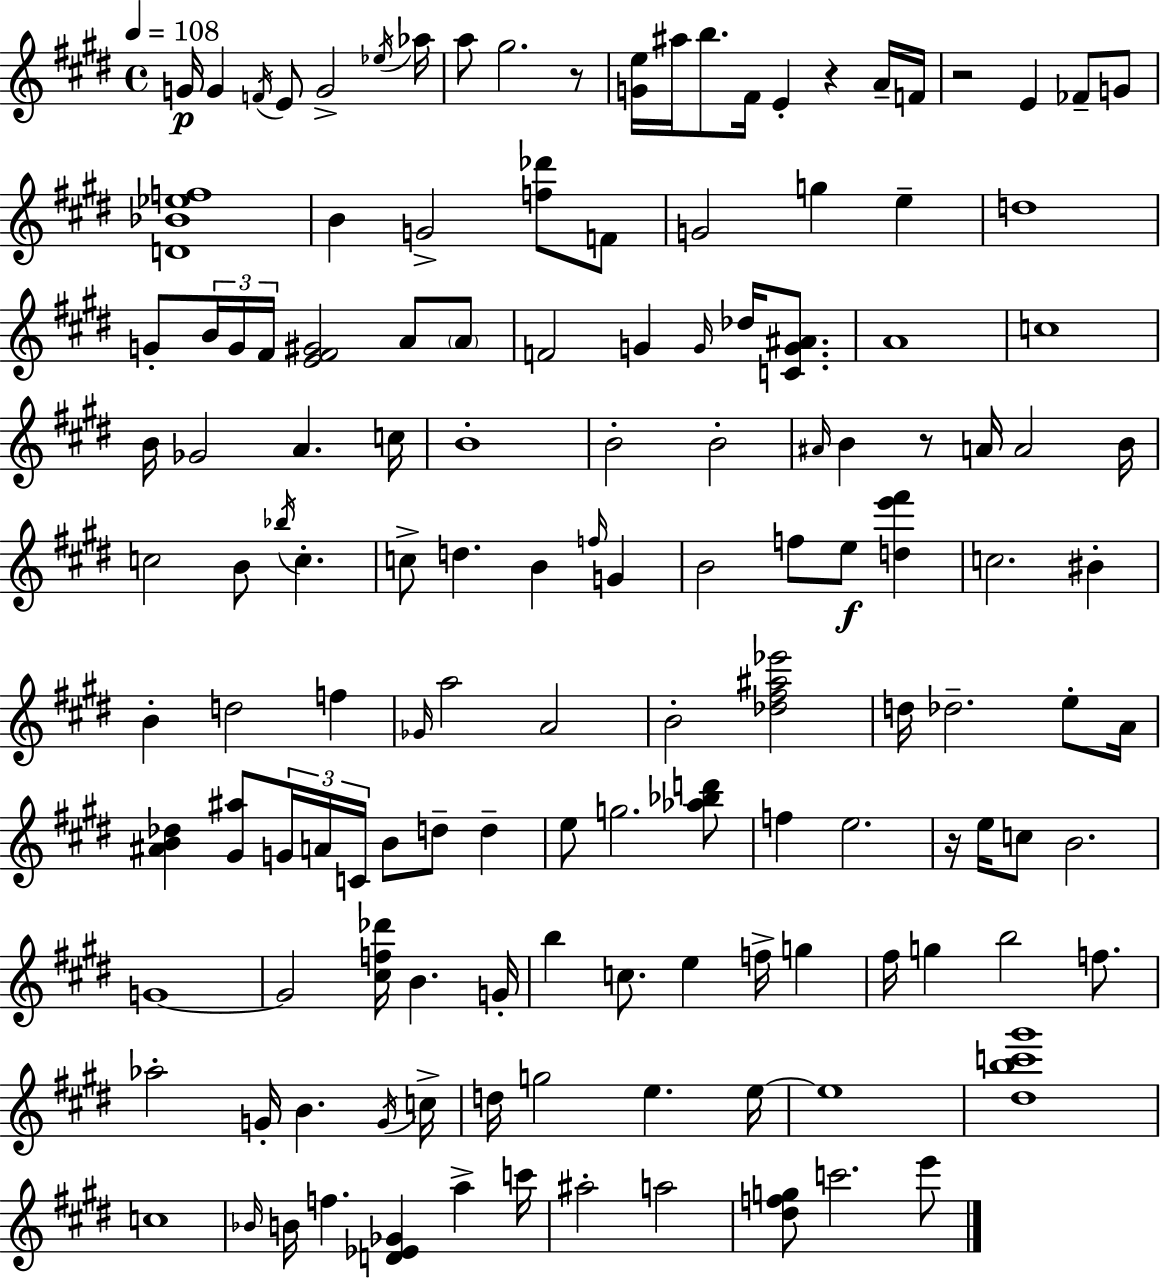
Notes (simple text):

G4/s G4/q {F4/s} E4/e G4/h {Eb5/s} Ab5/s A5/e G#5/h. R/e [G4,E5]/s A#5/s B5/e. F#4/s E4/q R/q A4/s F4/s R/h E4/q Fb4/e G4/e [D4,Bb4,Eb5,F5]/w B4/q G4/h [F5,Db6]/e F4/e G4/h G5/q E5/q D5/w G4/e 3(B4/s G4/s F#4/s) [E4,F#4,G#4]/h A4/e A4/e F4/h G4/q {G4/s} Db5/s [C4,G4,A#4]/e. A4/w C5/w B4/s Gb4/h A4/q. C5/s B4/w B4/h B4/h {A#4/s} B4/q R/e A4/s A4/h B4/s C5/h B4/e {Bb5/s} C5/q. C5/e D5/q. B4/q {F5/s} G4/q B4/h F5/e E5/e [D5,E6,F#6]/q C5/h. B#4/q B4/q D5/h F5/q {Gb4/s} A5/h A4/h B4/h [Db5,F#5,A#5,Eb6]/h D5/s Db5/h. E5/e A4/s [A#4,B4,Db5]/q [G#4,A#5]/e 3(G4/s A4/s C4/s) B4/e D5/e D5/q E5/e G5/h. [Ab5,Bb5,D6]/e F5/q E5/h. R/s E5/s C5/e B4/h. G4/w G4/h [C#5,F5,Db6]/s B4/q. G4/s B5/q C5/e. E5/q F5/s G5/q F#5/s G5/q B5/h F5/e. Ab5/h G4/s B4/q. {G4/s} C5/s D5/s G5/h E5/q. E5/s E5/w [D#5,B5,C6,G#6]/w C5/w {Bb4/s} B4/s F5/q. [D4,Eb4,Gb4]/q A5/q C6/s A#5/h A5/h [D#5,F5,G5]/e C6/h. E6/e